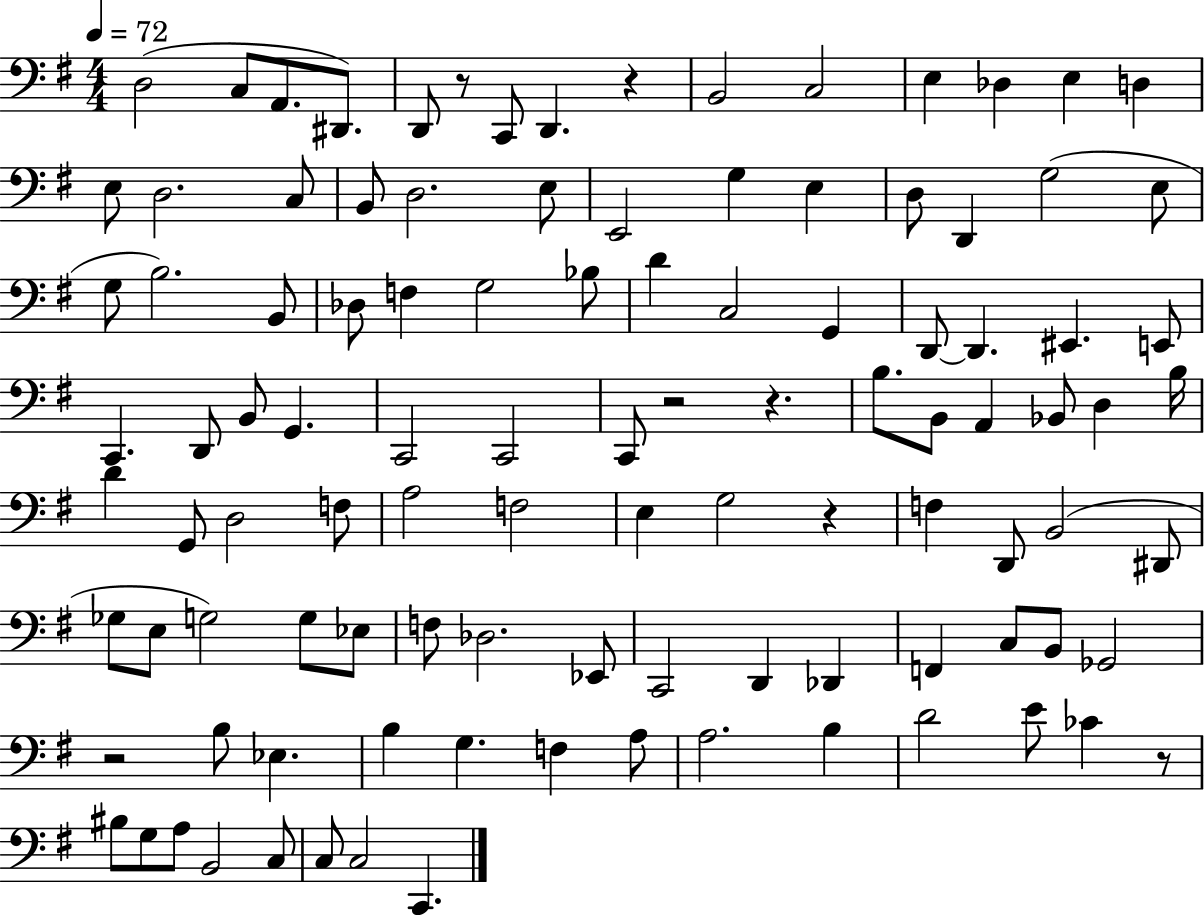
D3/h C3/e A2/e. D#2/e. D2/e R/e C2/e D2/q. R/q B2/h C3/h E3/q Db3/q E3/q D3/q E3/e D3/h. C3/e B2/e D3/h. E3/e E2/h G3/q E3/q D3/e D2/q G3/h E3/e G3/e B3/h. B2/e Db3/e F3/q G3/h Bb3/e D4/q C3/h G2/q D2/e D2/q. E#2/q. E2/e C2/q. D2/e B2/e G2/q. C2/h C2/h C2/e R/h R/q. B3/e. B2/e A2/q Bb2/e D3/q B3/s D4/q G2/e D3/h F3/e A3/h F3/h E3/q G3/h R/q F3/q D2/e B2/h D#2/e Gb3/e E3/e G3/h G3/e Eb3/e F3/e Db3/h. Eb2/e C2/h D2/q Db2/q F2/q C3/e B2/e Gb2/h R/h B3/e Eb3/q. B3/q G3/q. F3/q A3/e A3/h. B3/q D4/h E4/e Cb4/q R/e B#3/e G3/e A3/e B2/h C3/e C3/e C3/h C2/q.